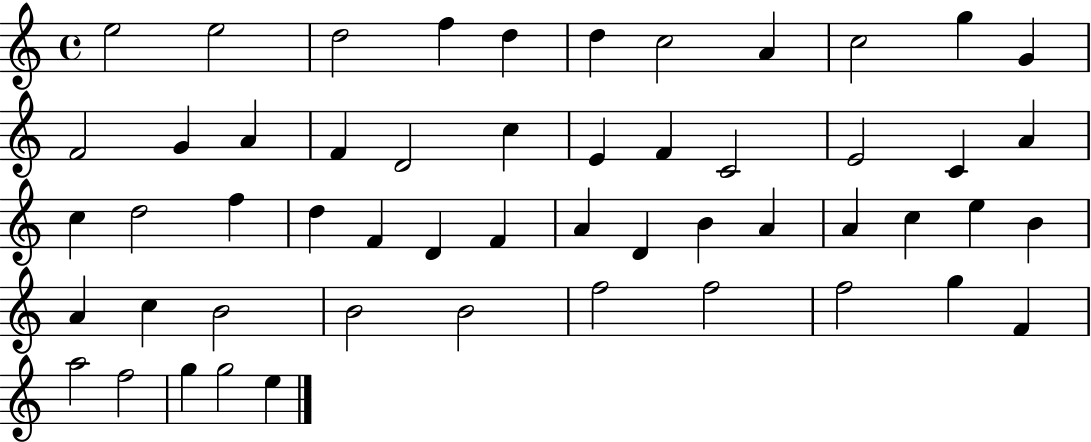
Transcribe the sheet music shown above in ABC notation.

X:1
T:
M:C
L:1/8
K:C
e4 e4 | d4 f2 d2 | d2 c4 A2 | c4 g2 G2 |
F4 G2 A2 | F2 D4 c2 | E2 F2 C4 | E4 C2 A2 |
c2 d4 f2 | d2 F2 D2 F2 | A2 D2 B2 A2 | A2 c2 e2 B2 |
A2 c2 B4 | B4 B4 | f4 f4 | f4 g2 F2 |
a4 f4 | g2 g4 e2 |]